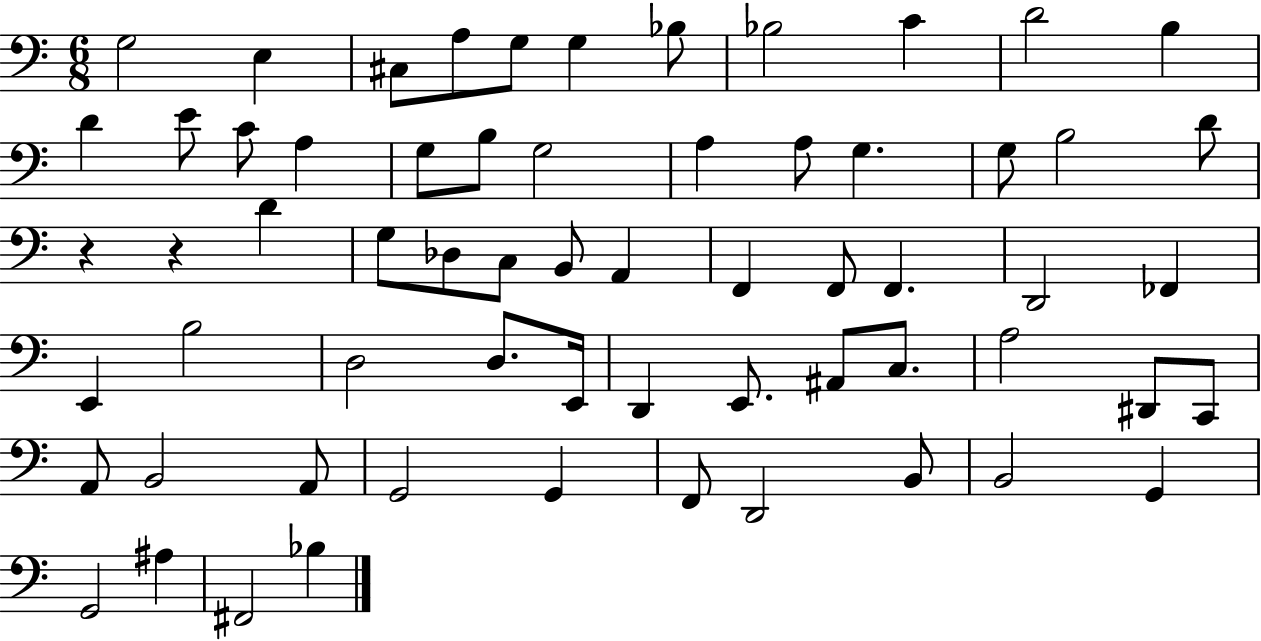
X:1
T:
M:6/8
L:1/8
K:C clef=bass
G,4 E,2 | ^C, A, G, G,2 _B, | _B,4 C2 | D4 B,2 |
D2 E C A,2 | G, B, G,4 | A,2 A, G,3 | G, B,4 D |
z2 z2 D2 | G, _D, C, B,, A,,2 | F,,2 F,, F,,3 | D,,4 _F,,2 |
E,,2 B,4 | D,4 D,3/2 E,,/2 | D,,2 E,,3/2 ^A,, C,3/2 | A,4 ^D,, C,, |
A,, B,,4 A,, | G,,4 G,,2 | F,, D,,4 B,, | B,,4 G,,2 |
G,,4 ^A,2 | ^F,,4 _B,2 |]